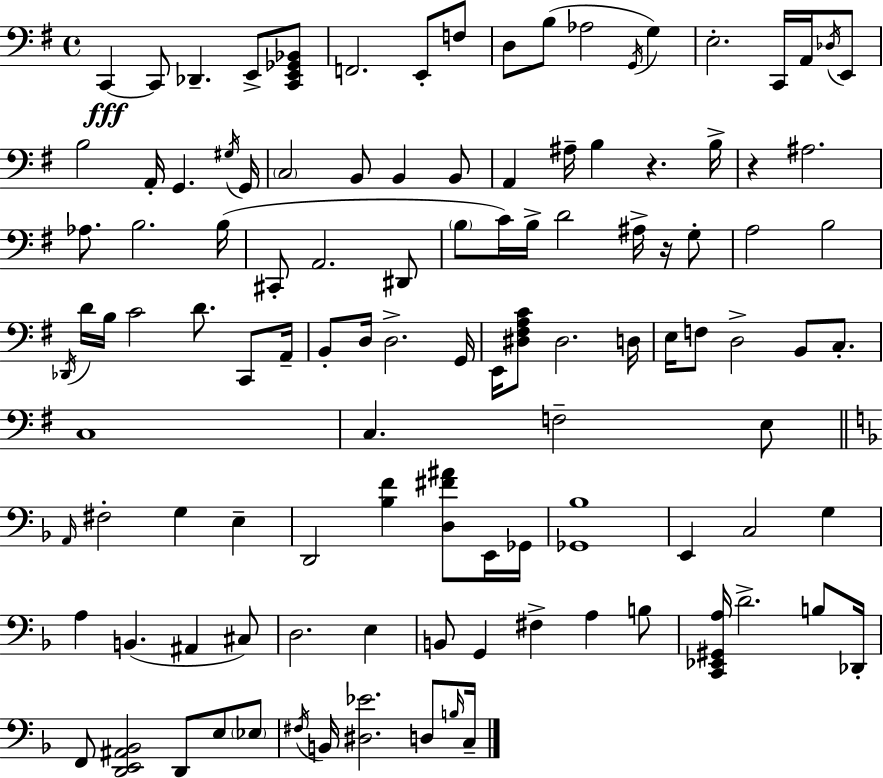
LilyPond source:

{
  \clef bass
  \time 4/4
  \defaultTimeSignature
  \key g \major
  c,4~\fff c,8 des,4.-- e,8-> <c, e, ges, bes,>8 | f,2. e,8-. f8 | d8 b8( aes2 \acciaccatura { g,16 } g4) | e2.-. c,16 a,16 \acciaccatura { des16 } e,8 | \break b2 a,16-. g,4. \acciaccatura { gis16 } g,16 | \parenthesize c2 b,8 b,4 b,8 | a,4 ais16-- b4 r4. b16-> | r4 ais2. | \break aes8. b2. b16( | cis,8-. a,2. dis,8 | \parenthesize b8 c'16) b16-> d'2 ais16-> r16 g8-. | a2 b2 | \break \acciaccatura { des,16 } d'16 b16 c'2 d'8. c,8 a,16-- | b,8-. d16 d2.-> g,16 | e,16 <dis fis a c'>8 dis2. d16 | e16 f8 d2-> b,8 c8.-. | \break c1 | c4. f2-- e8 | \bar "||" \break \key f \major \grace { a,16 } fis2-. g4 e4-- | d,2 <bes f'>4 <d fis' ais'>8 e,16 ges,16 | <ges, bes>1 | e,4 c2 g4 | \break a4 b,4.( ais,4 cis8) | d2. e4 | b,8 g,4 fis4-> a4 b8 | <c, ees, gis, a>16 d'2.-> b8 des,16-. | \break f,8 <d, e, ais, bes,>2 d,8 e8 \parenthesize ees8 | \acciaccatura { fis16 } b,16 <dis ees'>2. d8 \grace { b16 } c16-- | \bar "|."
}